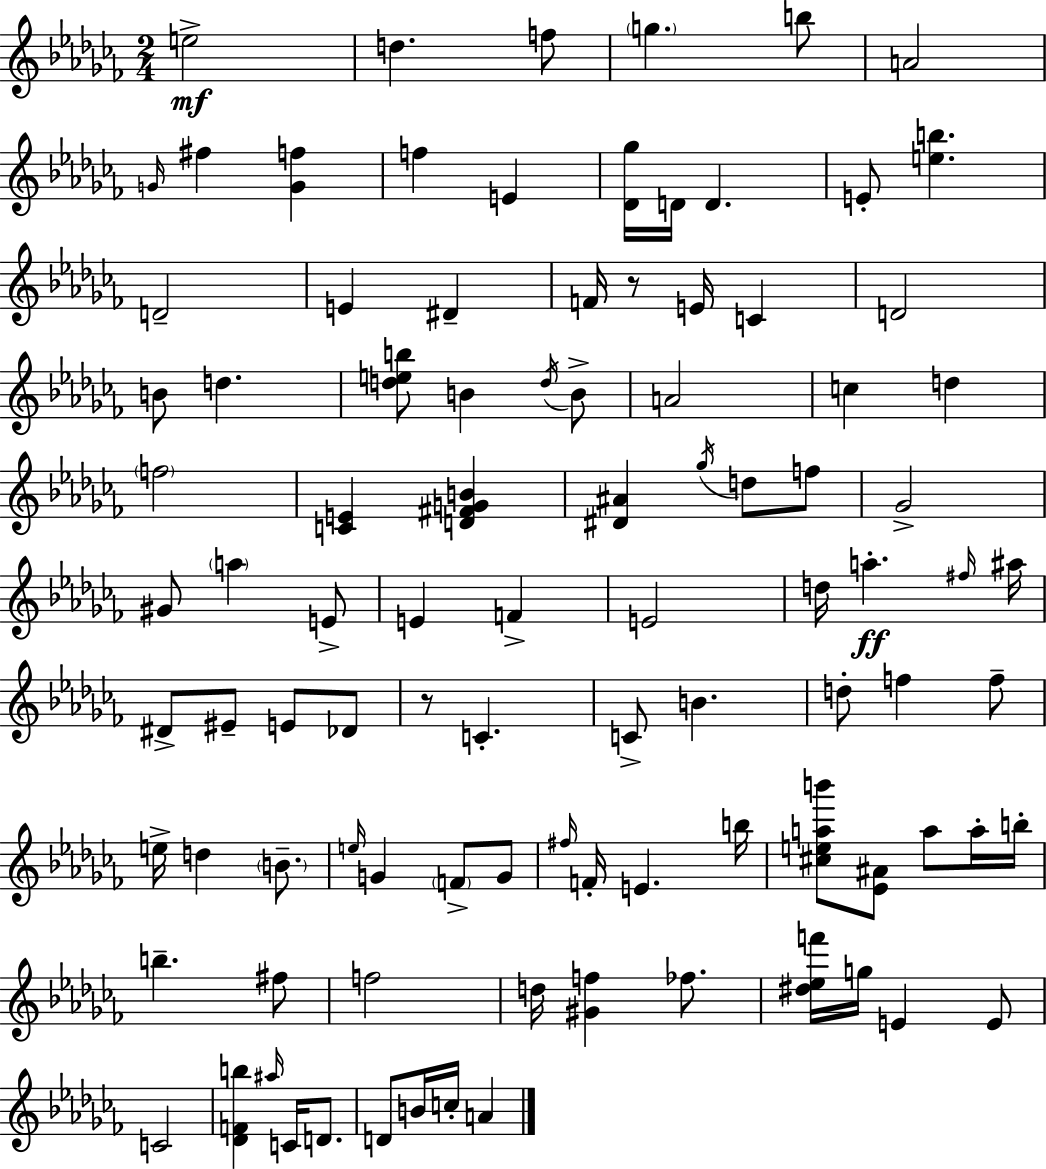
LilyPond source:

{
  \clef treble
  \numericTimeSignature
  \time 2/4
  \key aes \minor
  e''2->\mf | d''4. f''8 | \parenthesize g''4. b''8 | a'2 | \break \grace { g'16 } fis''4 <g' f''>4 | f''4 e'4 | <des' ges''>16 d'16 d'4. | e'8-. <e'' b''>4. | \break d'2-- | e'4 dis'4-- | f'16 r8 e'16 c'4 | d'2 | \break b'8 d''4. | <d'' e'' b''>8 b'4 \acciaccatura { d''16 } b'8-> | a'2 | c''4 d''4 | \break \parenthesize f''2 | <c' e'>4 <d' fis' g' b'>4 | <dis' ais'>4 \acciaccatura { ges''16 } d''8 f''8 | ges'2-> | \break gis'8 \parenthesize a''4 e'8-> | e'4 f'4-> | e'2 | d''16 a''4.-.\ff \grace { fis''16 } ais''16 | \break dis'8-> eis'8-- e'8 des'8 | r8 c'4.-. | c'8-> b'4. | d''8-. f''4 f''8-- | \break e''16-> d''4 \parenthesize b'8.-- | \grace { e''16 } g'4 \parenthesize f'8-> g'8 | \grace { fis''16 } f'16-. e'4. b''16 | <cis'' e'' a'' b'''>8 <ees' ais'>8 a''8 a''16-. b''16-. | \break b''4.-- fis''8 | f''2 | d''16 <gis' f''>4 fes''8. | <dis'' ees'' f'''>16 g''16 e'4 e'8 | \break c'2 | <des' f' b''>4 \grace { ais''16 } c'16 d'8. | d'8 b'16 c''16-. a'4 | \bar "|."
}